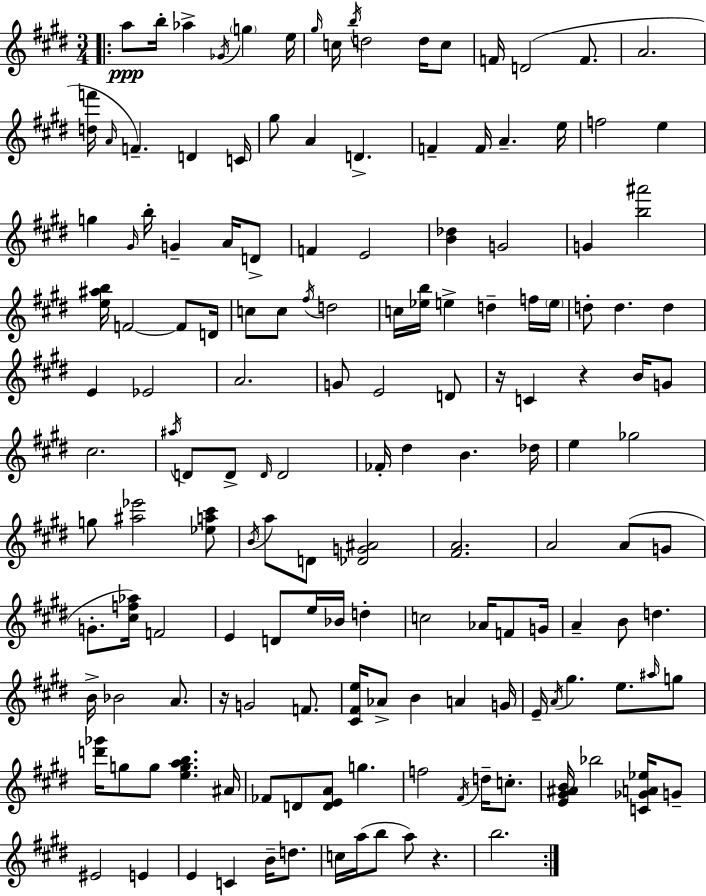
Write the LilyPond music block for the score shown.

{
  \clef treble
  \numericTimeSignature
  \time 3/4
  \key e \major
  \repeat volta 2 { \bar ".|:" a''8\ppp b''16-. aes''4-> \acciaccatura { ges'16 } \parenthesize g''4 e''16 | \grace { gis''16 } c''16 \acciaccatura { b''16 } d''2 d''16 c''8 | f'16 d'2( f'8. | a'2. | \break <d'' f'''>16 \grace { a'16 } f'4.--) d'4 c'16 | gis''8 a'4 d'4.-> | f'4-- f'16 a'4.-- e''16 | f''2 e''4 | \break g''4 \grace { gis'16 } b''16-. g'4-- a'16 d'8-> | f'4 e'2 | <b' des''>4 g'2 | g'4 <b'' ais'''>2 | \break <e'' ais'' b''>16 f'2~ f'8 d'16 | c''8 c''8 \acciaccatura { fis''16 } d''2 | c''16 <ees'' b''>16 e''4-> d''4-- f''16 \parenthesize e''16 | d''8-. d''4. d''4 | \break e'4 ees'2 | a'2. | g'8 e'2 d'8 | r16 c'4 r4 b'16 g'8 | \break cis''2. | \acciaccatura { ais''16 } d'8 d'8-> \grace { d'16 } d'2 | fes'16-. dis''4 b'4. des''16 | e''4 ges''2 | \break g''8 <ais'' ees'''>2 <ees'' a'' cis'''>8 | \acciaccatura { b'16 } a''8 d'8 <des' g' ais'>2 | <fis' a'>2. | a'2 a'8( g'8 | \break g'8.-. <cis'' f'' aes''>16) f'2 | e'4 d'8 e''16 bes'16 d''4-. | c''2 aes'16 f'8 g'16 | a'4-- b'8 d''4. | \break b'16-> bes'2 a'8. | r16 g'2 f'8. | <cis' fis' e''>16 aes'8-> b'4 a'4 g'16 | e'16-- \acciaccatura { a'16 } gis''4. e''8. \grace { ais''16 } g''8 | \break <d''' ges'''>16 g''8 g''8 <e'' g'' a'' b''>4. ais'16 | fes'8 d'8 <d' e' a'>8 g''4. | f''2 \acciaccatura { fis'16 } d''16-- c''8.-. | <e' gis' ais' b'>16 bes''2 <c' ges' a' ees''>16 g'8-- | \break eis'2 e'4 | e'4 c'4 b'16-- d''8. | c''16 a''16( b''8 a''8) r4. | b''2. | \break }
}